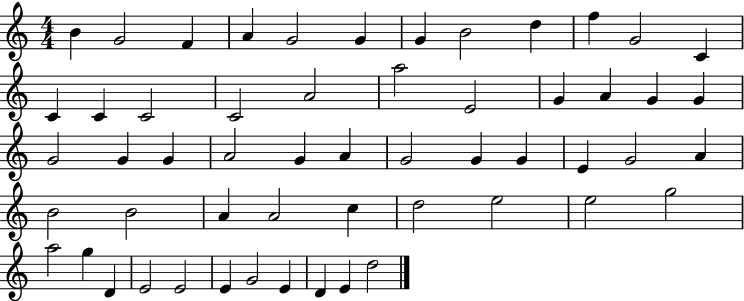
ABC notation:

X:1
T:
M:4/4
L:1/8
K:C
B2 G4 F2 | A2 G4 G2 | G2 B4 d2 | f2 G4 C2 |
C2 C2 C4 | C4 A4 | a4 E4 | G2 A2 G2 G2 |
G4 G2 G2 | A4 G2 A2 | G4 G2 G2 | E2 G4 A2 |
B4 B4 | A2 A4 c2 | d4 e4 | e4 g4 |
a4 g2 D2 | E4 E4 | E2 G4 E2 | D2 E2 d4 |]